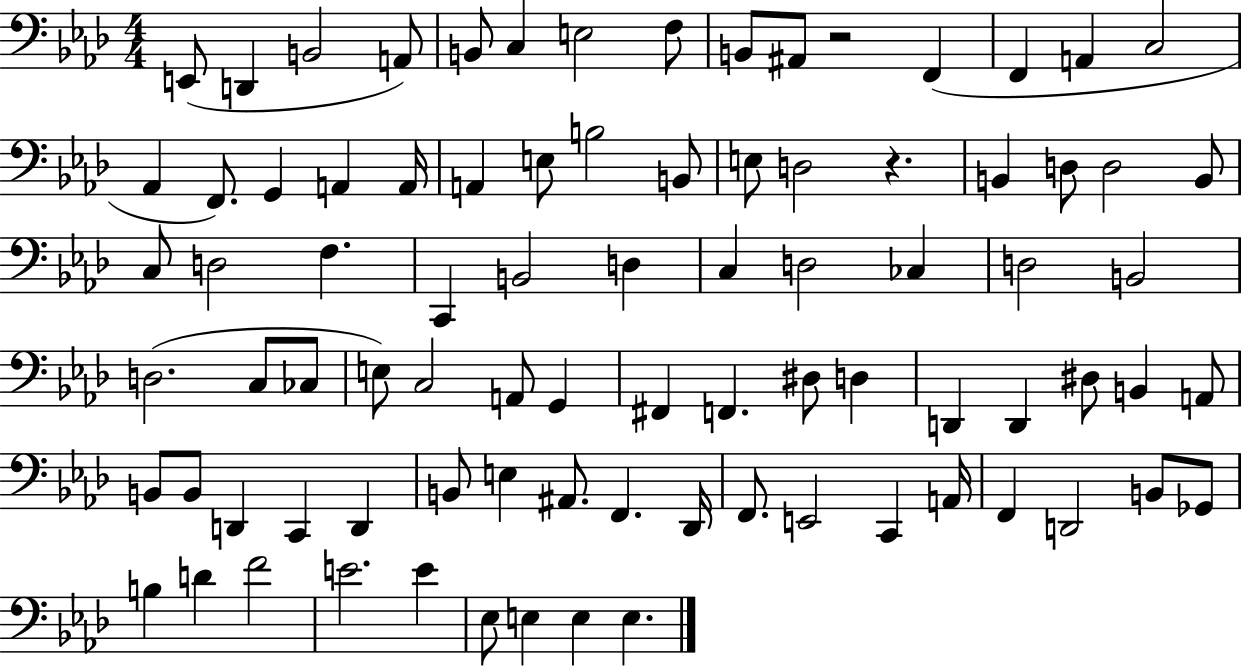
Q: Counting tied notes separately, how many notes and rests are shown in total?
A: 85